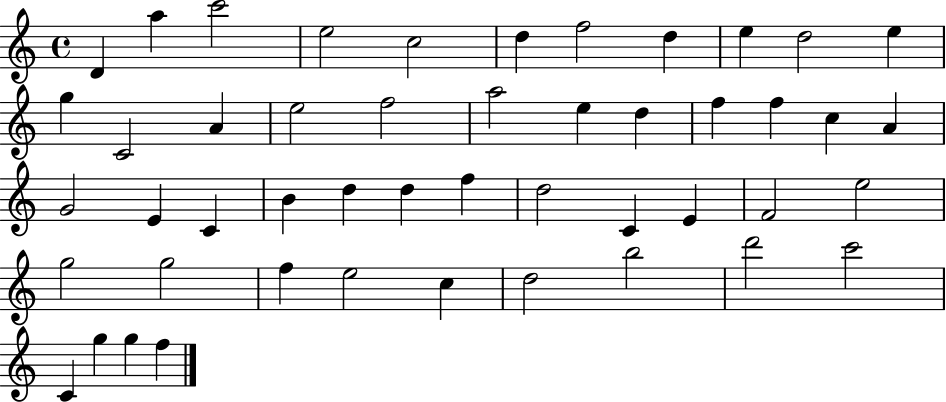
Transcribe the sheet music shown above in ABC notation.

X:1
T:
M:C
L:1/8
K:C
D2 a2 c'4 | e4 c4 | d2 f4 d2 | e2 d4 e2 |
g2 C4 A2 | e4 f4 | a4 e2 d2 | f2 f2 c2 A2 |
G4 E2 C2 | B2 d2 d2 f2 | d4 C2 E2 | F4 e4 |
g4 g4 | f2 e4 c2 | d4 b4 | d'4 c'4 |
C2 g2 g2 f2 |]